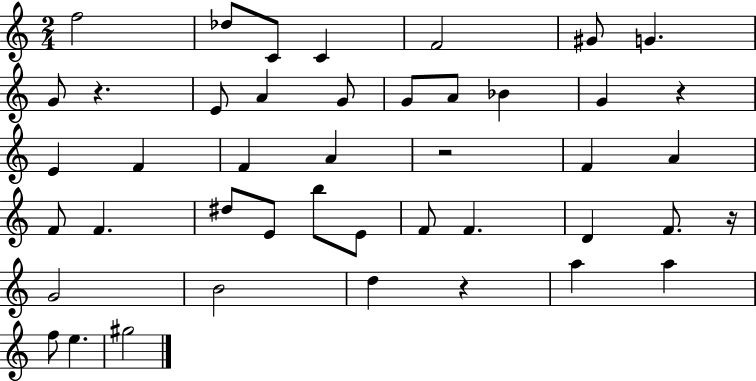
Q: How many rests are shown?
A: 5